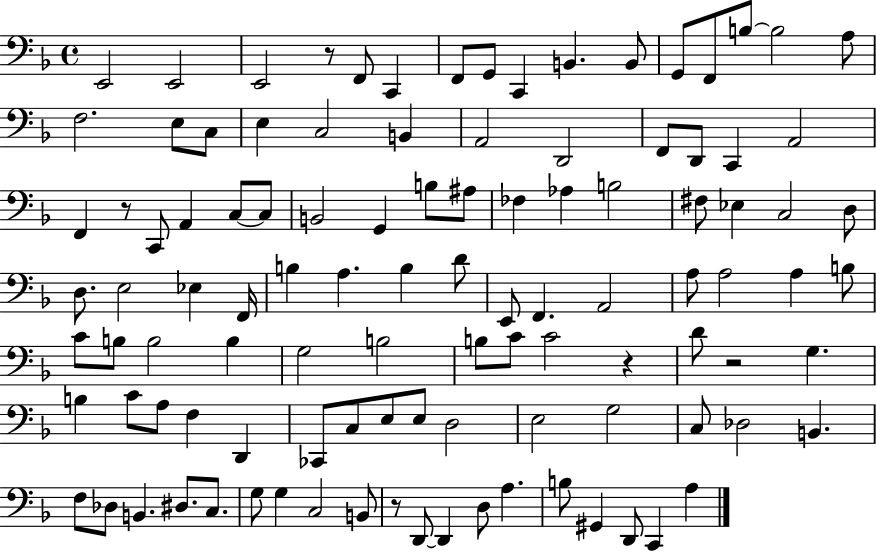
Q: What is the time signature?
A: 4/4